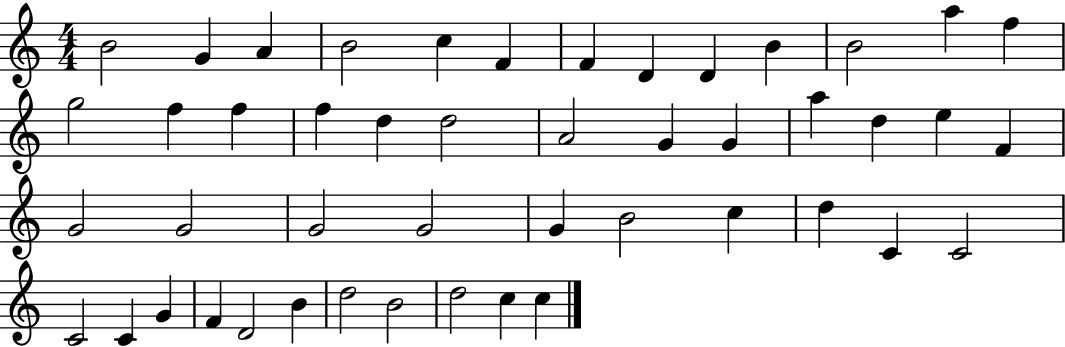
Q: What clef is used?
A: treble